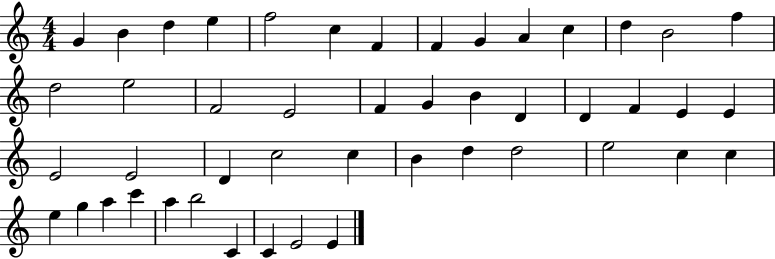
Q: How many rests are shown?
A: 0